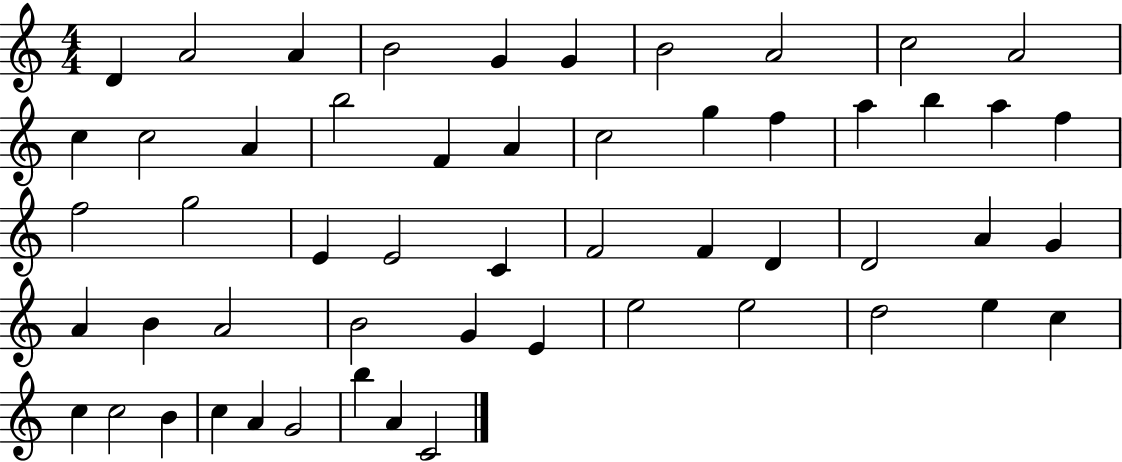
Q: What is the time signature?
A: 4/4